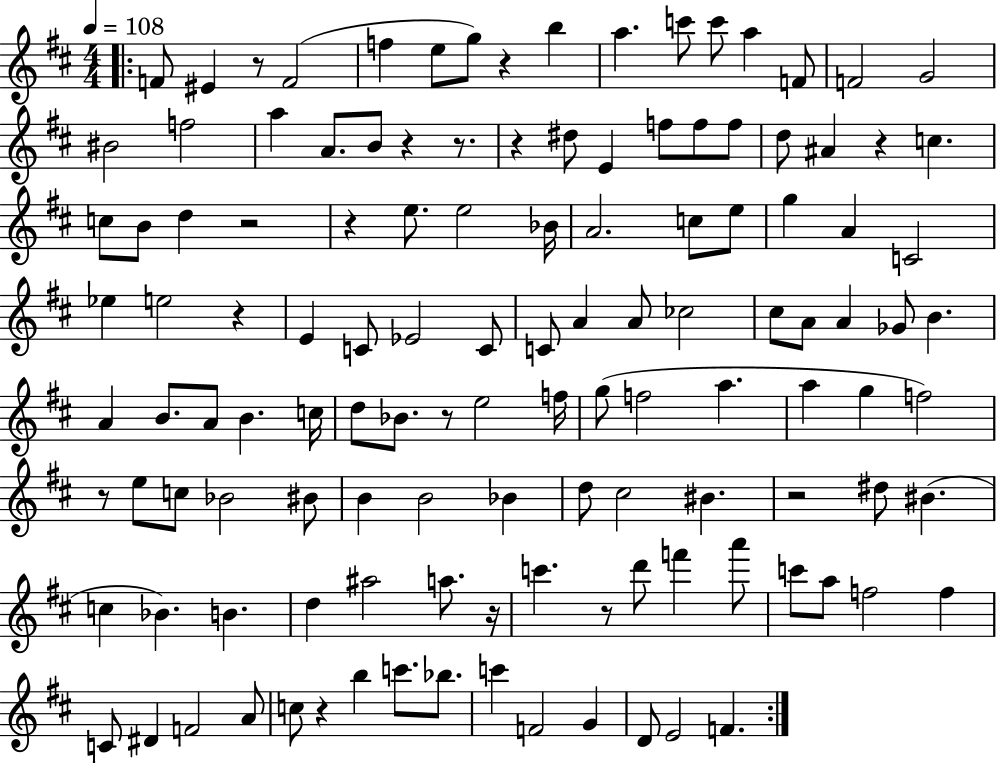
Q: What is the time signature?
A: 4/4